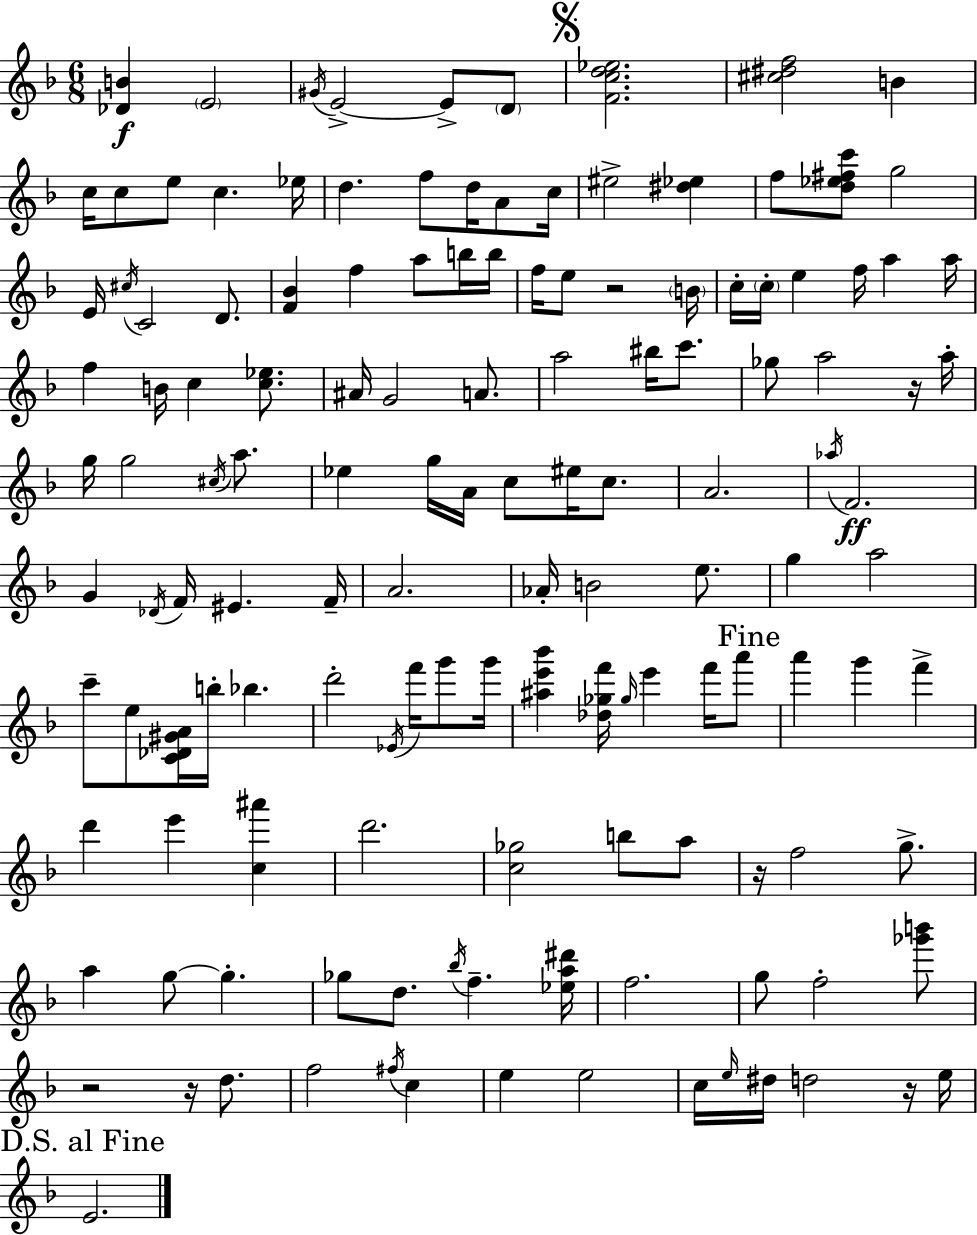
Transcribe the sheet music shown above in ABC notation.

X:1
T:
M:6/8
L:1/8
K:Dm
!f![_D=B]2 E4 | {/^G/2} !accent!E4- !accent!E D !segno!| [Fcd_e]6 | [^c^df]4 =B2 |
c/2 c e c3 _e/2 | d3 f d/2 A c/2 | !accent!^e4 [^d_e]2 | f [d_e^fc'] g4 |
E/2 {/^c/2} =C4 D3/2 | [FB]2 f2 a =b/2 =b/2 | f/2 e z4 =B/2 | .c/2 .c/2 e2 f/2 a2 a/2 |
f2 =B/2 c2 [c_e]3/2 | ^A/2 G4 =A3/2 | a4 ^b/2 c'3/2 | _g a4 z/2 .a/2 |
g/2 g4 {/^c/2} a3/2 | _e2 g/2 A/2 c ^e/2 c3/2 | A6 | {/_a/2} !ff!F6 |
G2 {/_D/2} F/2 ^E3 !tenuto!F/2 | A6 | ._A/2 =B4 e3/2 | g2 a4 |
!tenuto!c' e [C_D^GA]/2 .=b/2 _b3 | .d'4 {/_E/2} f'/2 g' g'/2 | [^ae'b']2 [_d_gf']/2 {_g/2} e'2 f'/2 =a' "^Fine"| a'2 g'2 !accent!f'2 |
d'2 e'2 [c^a']2 | d'6 | [c_g]4 =b a | z/2 f4 !accent!g3/2 |
a2 g- .g3 | _g d3/2 {/b/2} !tenuto!f3 [_ea^d']/2 | f6 | g .f4 [_g'=b'] |
z4 z/2 d3/2 | f4 {/^f/2} c2 | e2 e4 | c/2 {e/2} ^d/2 =d4 z/2 e/2 |
E6 "^D.S. al Fine"|]